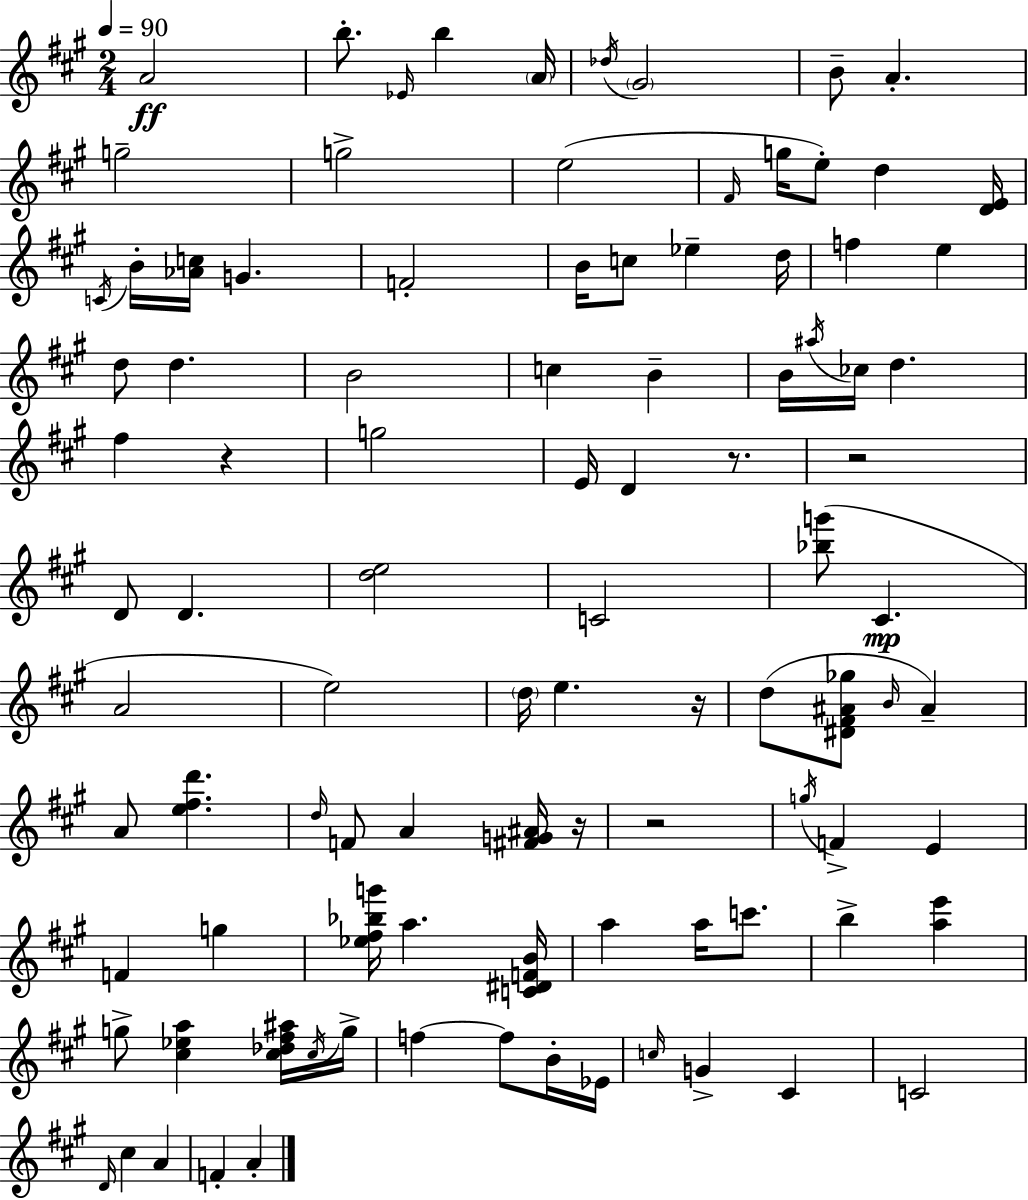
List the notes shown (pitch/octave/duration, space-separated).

A4/h B5/e. {Eb4/s} B5/q A4/s {Db5/s} G#4/h B4/e A4/q. G5/h G5/h E5/h {F#4/s} G5/s E5/e D5/q [D4,E4]/s {C4/s} B4/s [Ab4,C5]/s G4/q. F4/h B4/s C5/e Eb5/q D5/s F5/q E5/q D5/e D5/q. B4/h C5/q B4/q B4/s {A#5/s} Cb5/s D5/q. F#5/q R/q G5/h E4/s D4/q R/e. R/h D4/e D4/q. [D5,E5]/h C4/h [Bb5,G6]/e C#4/q. A4/h E5/h D5/s E5/q. R/s D5/e [D#4,F#4,A#4,Gb5]/e {B4/s} A#4/q A4/e [E5,F#5,D6]/q. {D5/s} F4/e A4/q [F#4,G4,A#4]/s R/s R/h {G5/s} F4/q E4/q F4/q G5/q [Eb5,F#5,Bb5,G6]/s A5/q. [C4,D#4,F4,B4]/s A5/q A5/s C6/e. B5/q [A5,E6]/q G5/e [C#5,Eb5,A5]/q [C#5,Db5,F#5,A#5]/s {C#5/s} G5/s F5/q F5/e B4/s Eb4/s {C5/s} G4/q C#4/q C4/h {D4/s} C#5/q A4/q F4/q A4/q